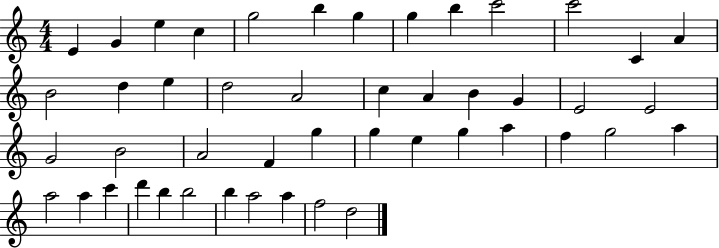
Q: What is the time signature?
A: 4/4